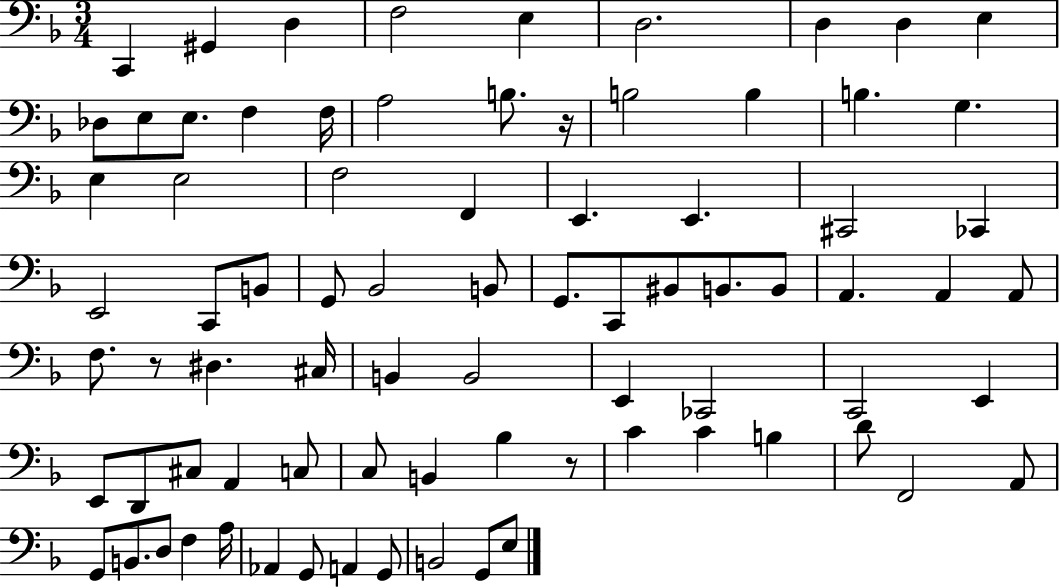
{
  \clef bass
  \numericTimeSignature
  \time 3/4
  \key f \major
  c,4 gis,4 d4 | f2 e4 | d2. | d4 d4 e4 | \break des8 e8 e8. f4 f16 | a2 b8. r16 | b2 b4 | b4. g4. | \break e4 e2 | f2 f,4 | e,4. e,4. | cis,2 ces,4 | \break e,2 c,8 b,8 | g,8 bes,2 b,8 | g,8. c,8 bis,8 b,8. b,8 | a,4. a,4 a,8 | \break f8. r8 dis4. cis16 | b,4 b,2 | e,4 ces,2 | c,2 e,4 | \break e,8 d,8 cis8 a,4 c8 | c8 b,4 bes4 r8 | c'4 c'4 b4 | d'8 f,2 a,8 | \break g,8 b,8. d8 f4 a16 | aes,4 g,8 a,4 g,8 | b,2 g,8 e8 | \bar "|."
}